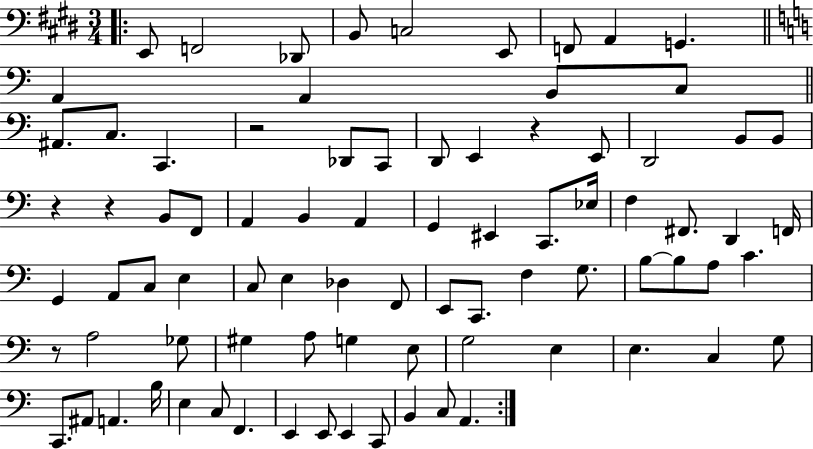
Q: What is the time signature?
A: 3/4